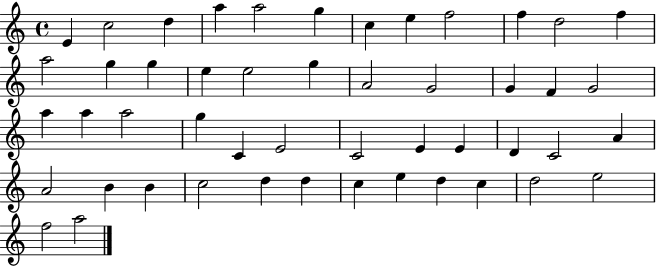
X:1
T:
M:C
L:1/8
K:C
E2 c4 d2 | a2 a4 g2 | c2 e2 f4 | f2 d4 f2 |
a4 g2 g2 | e2 e4 g2 | A4 G4 | G2 F2 G4 |
a2 a2 a4 | g2 C2 E4 | C4 E2 E2 | D2 C4 A2 |
A4 B2 B2 | c4 d2 d2 | c2 e2 d2 c2 | d4 e4 |
f4 a4 |]